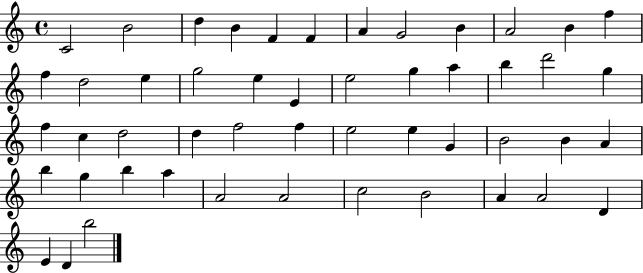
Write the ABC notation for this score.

X:1
T:
M:C
L:1/8
K:C
C4 B4 | d2 B2 F2 F2 | A2 G4 B2 | A4 B2 f2 |
f2 d4 e2 | g4 e2 E2 | e4 g2 a2 | b2 d'4 g2 |
f2 c2 d4 | d2 f4 f2 | e4 e2 G2 | B4 B2 A2 |
b2 g2 b2 a2 | A4 A4 | c4 B4 | A2 A4 D2 |
E2 D2 b4 |]